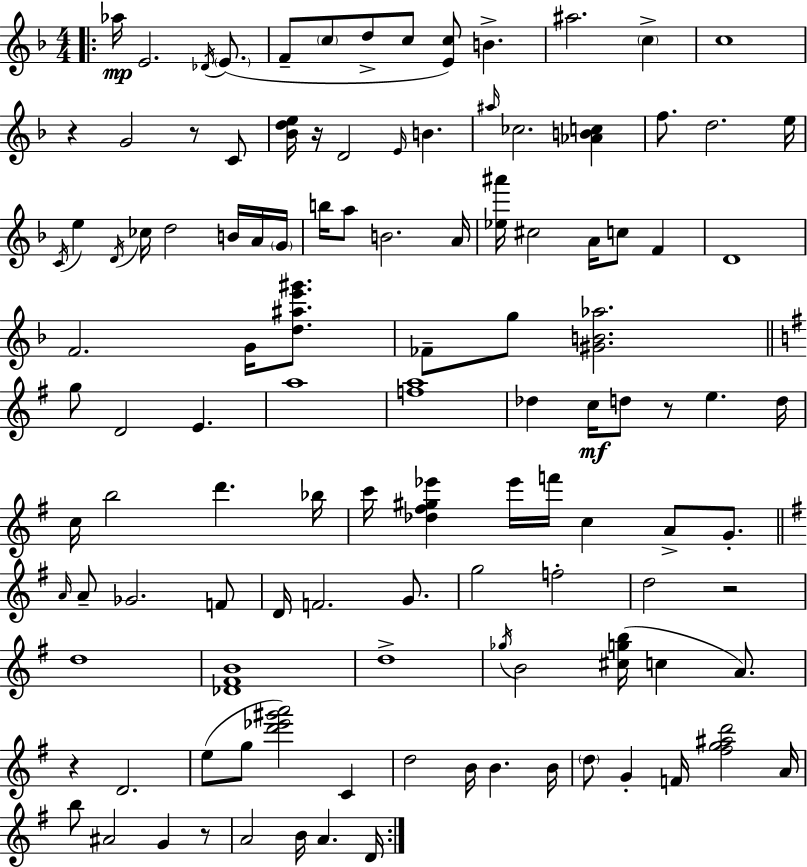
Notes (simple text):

Ab5/s E4/h. {Db4/s} E4/e. F4/e C5/e D5/e C5/e [E4,C5]/e B4/q. A#5/h. C5/q C5/w R/q G4/h R/e C4/e [Bb4,D5,E5]/s R/s D4/h {E4/s} B4/q. {A#5/s} Cb5/h. [Ab4,B4,C5]/q F5/e. D5/h. E5/s {C4/s} E5/q {D4/s} Cb5/s D5/h B4/s A4/s G4/s B5/s A5/e B4/h. A4/s [Eb5,A#6]/s C#5/h A4/s C5/e F4/q D4/w F4/h. G4/s [D5,A#5,E6,G#6]/e. Fb4/e G5/e [G#4,B4,Ab5]/h. G5/e D4/h E4/q. A5/w [F5,A5]/w Db5/q C5/s D5/e R/e E5/q. D5/s C5/s B5/h D6/q. Bb5/s C6/s [Db5,F#5,G#5,Eb6]/q Eb6/s F6/s C5/q A4/e G4/e. {A4/s} A4/e Gb4/h. F4/e D4/s F4/h. G4/e. G5/h F5/h D5/h R/h D5/w [Db4,F#4,B4]/w D5/w {Gb5/s} B4/h [C#5,G5,B5]/s C5/q A4/e. R/q D4/h. E5/e G5/e [D6,Eb6,G#6,A6]/h C4/q D5/h B4/s B4/q. B4/s D5/e G4/q F4/s [F#5,G5,A#5,D6]/h A4/s B5/e A#4/h G4/q R/e A4/h B4/s A4/q. D4/s